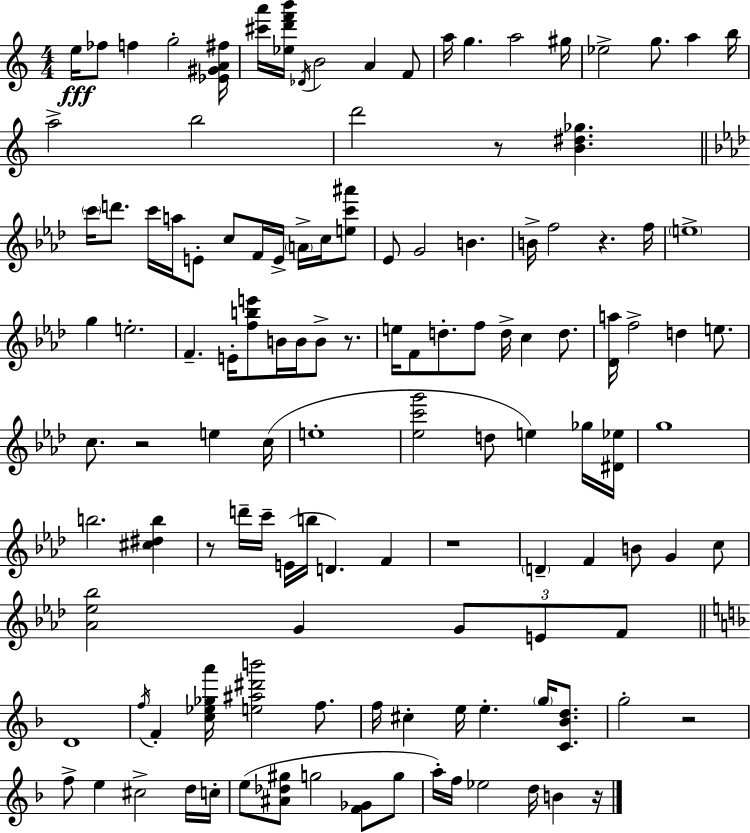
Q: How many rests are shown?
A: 8